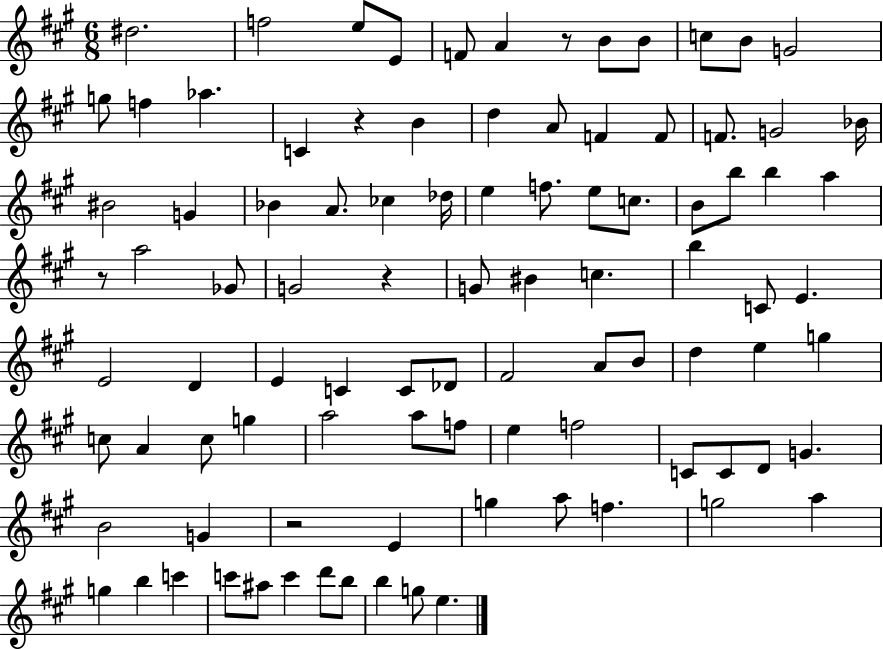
D#5/h. F5/h E5/e E4/e F4/e A4/q R/e B4/e B4/e C5/e B4/e G4/h G5/e F5/q Ab5/q. C4/q R/q B4/q D5/q A4/e F4/q F4/e F4/e. G4/h Bb4/s B#4/h G4/q Bb4/q A4/e. Cb5/q Db5/s E5/q F5/e. E5/e C5/e. B4/e B5/e B5/q A5/q R/e A5/h Gb4/e G4/h R/q G4/e B#4/q C5/q. B5/q C4/e E4/q. E4/h D4/q E4/q C4/q C4/e Db4/e F#4/h A4/e B4/e D5/q E5/q G5/q C5/e A4/q C5/e G5/q A5/h A5/e F5/e E5/q F5/h C4/e C4/e D4/e G4/q. B4/h G4/q R/h E4/q G5/q A5/e F5/q. G5/h A5/q G5/q B5/q C6/q C6/e A#5/e C6/q D6/e B5/e B5/q G5/e E5/q.